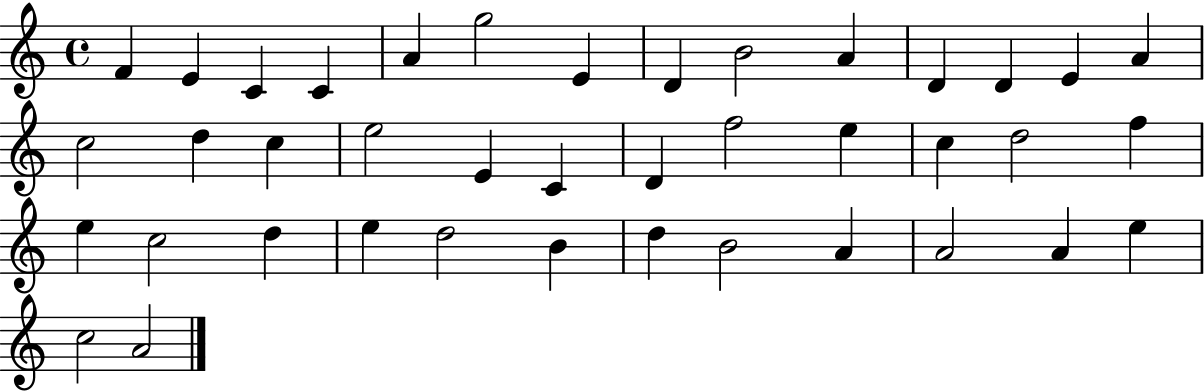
F4/q E4/q C4/q C4/q A4/q G5/h E4/q D4/q B4/h A4/q D4/q D4/q E4/q A4/q C5/h D5/q C5/q E5/h E4/q C4/q D4/q F5/h E5/q C5/q D5/h F5/q E5/q C5/h D5/q E5/q D5/h B4/q D5/q B4/h A4/q A4/h A4/q E5/q C5/h A4/h